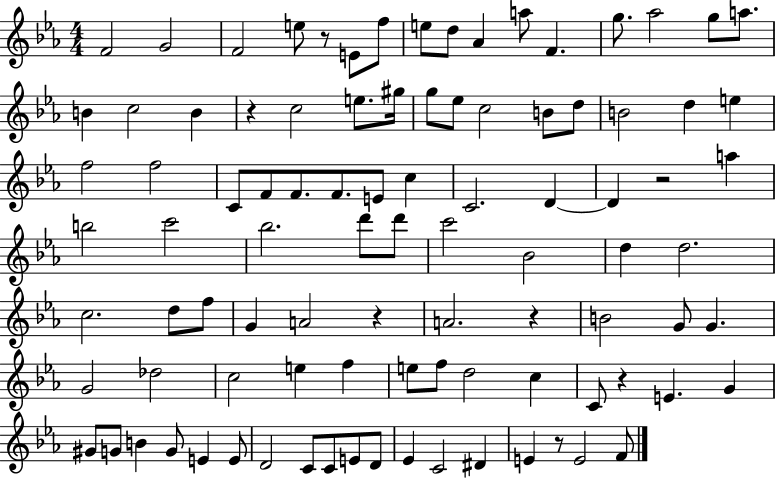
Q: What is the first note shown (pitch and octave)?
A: F4